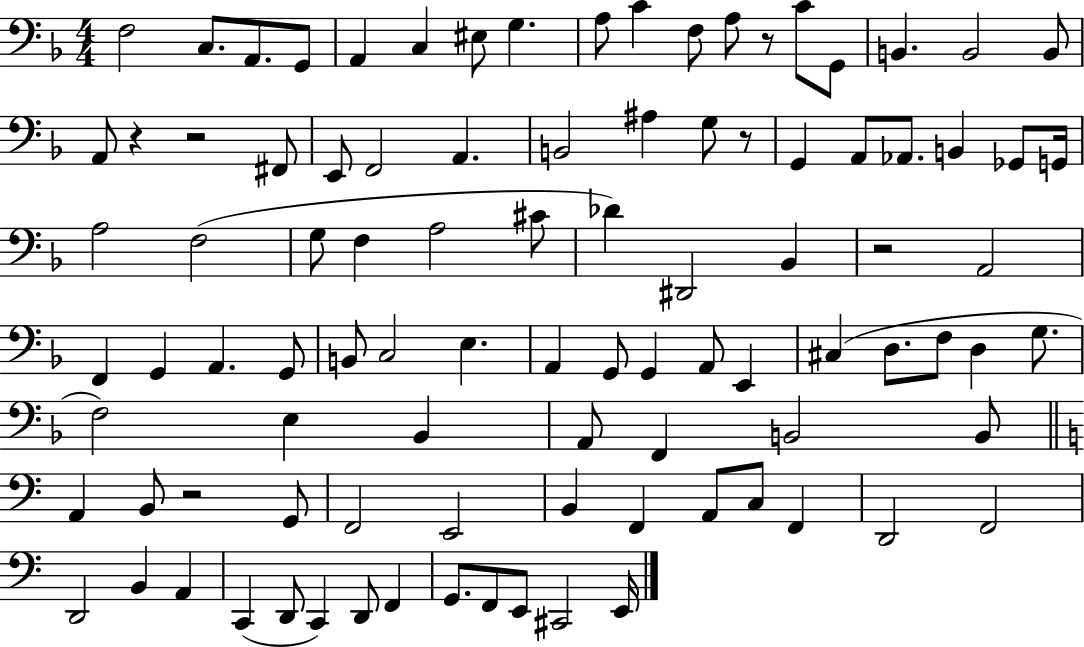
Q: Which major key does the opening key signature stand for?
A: F major